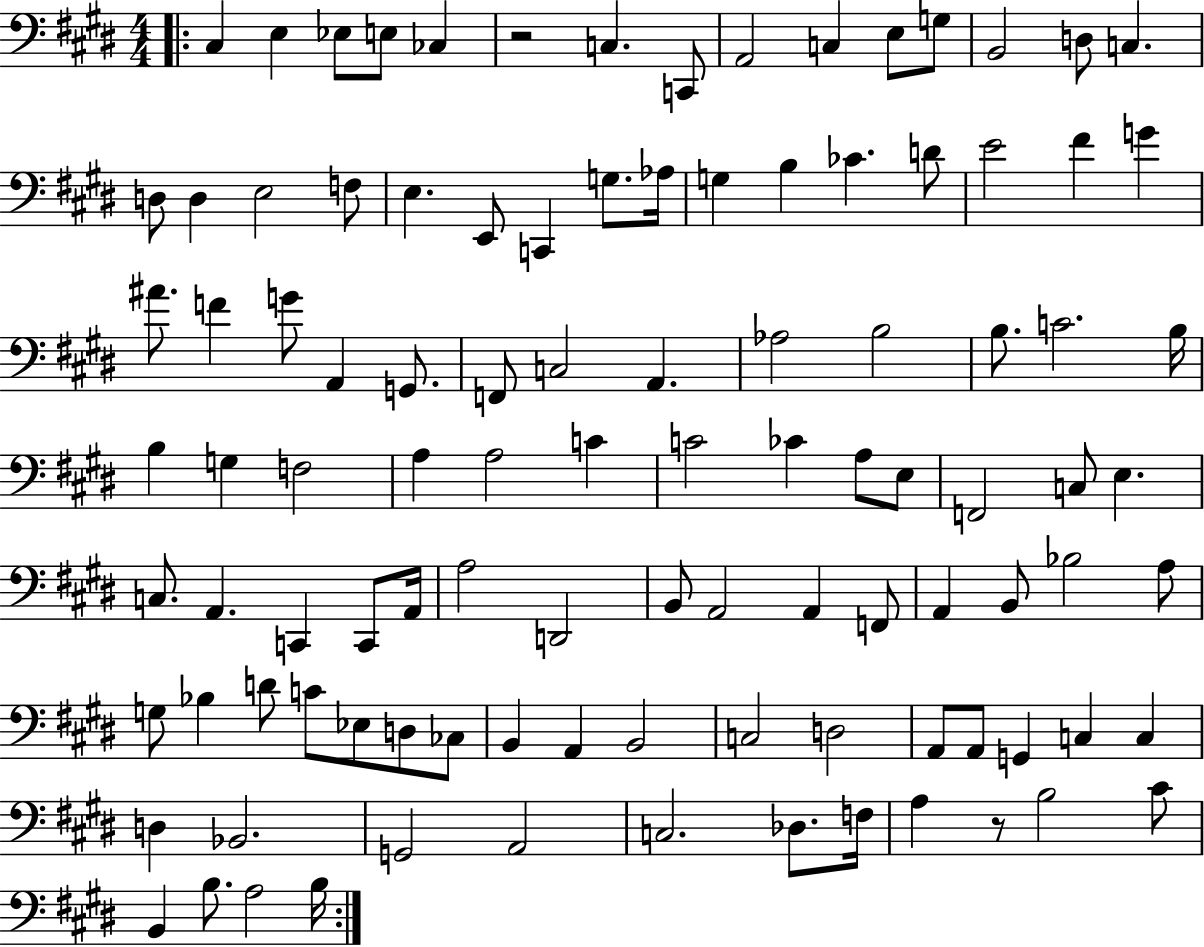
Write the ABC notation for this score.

X:1
T:
M:4/4
L:1/8
K:E clef=bass
|: C,2 E,2 _E, =E, _C,2 | z4 =C,3 =C,, | A,,4 =C,2 E, =G, | B,,4 =D, =C,3 |
=D, =D,2 E,4 =F, | E,3 E,, =C,,2 =G,3/2 _A,/2 | =G,2 B,2 _C3 =D | E4 F2 =G2 |
^A3/2 =F2 =G =A,,2 =G,,3/2 | =F,, =C,4 A,,3 | _A,4 B,4 | B,3/2 =C6 B,/2 |
B,2 =G,2 =F,4 | A,2 A,4 =C2 | =C4 _C2 A, E, | =F,,4 =C, E,3 |
=C,3/2 A,,3 =C,,2 =C,, A,,/2 | A,4 =D,,4 | B,, A,,4 A,,2 =F,, | A,,2 B,, _B,4 A, |
=G, _B,2 =D =C _E, =D, _C, | B,,2 A,,2 B,,4 | =C,4 =D,4 | A,, A,, =G,,2 =C,2 =C,2 |
=D,2 _B,,6 | =G,,4 A,,4 | =C,6 _D,3/2 =F,/2 | A,2 z B,4 C |
B,,2 B,3/2 A,4 B,/2 :|